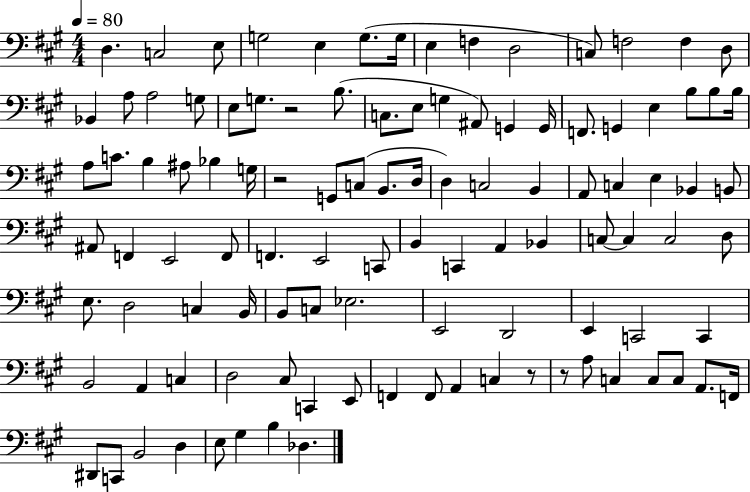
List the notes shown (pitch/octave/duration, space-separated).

D3/q. C3/h E3/e G3/h E3/q G3/e. G3/s E3/q F3/q D3/h C3/e F3/h F3/q D3/e Bb2/q A3/e A3/h G3/e E3/e G3/e. R/h B3/e. C3/e. E3/e G3/q A#2/e G2/q G2/s F2/e. G2/q E3/q B3/e B3/e B3/s A3/e C4/e. B3/q A#3/e Bb3/q G3/s R/h G2/e C3/e B2/e. D3/s D3/q C3/h B2/q A2/e C3/q E3/q Bb2/q B2/e A#2/e F2/q E2/h F2/e F2/q. E2/h C2/e B2/q C2/q A2/q Bb2/q C3/e C3/q C3/h D3/e E3/e. D3/h C3/q B2/s B2/e C3/e Eb3/h. E2/h D2/h E2/q C2/h C2/q B2/h A2/q C3/q D3/h C#3/e C2/q E2/e F2/q F2/e A2/q C3/q R/e R/e A3/e C3/q C3/e C3/e A2/e. F2/s D#2/e C2/e B2/h D3/q E3/e G#3/q B3/q Db3/q.